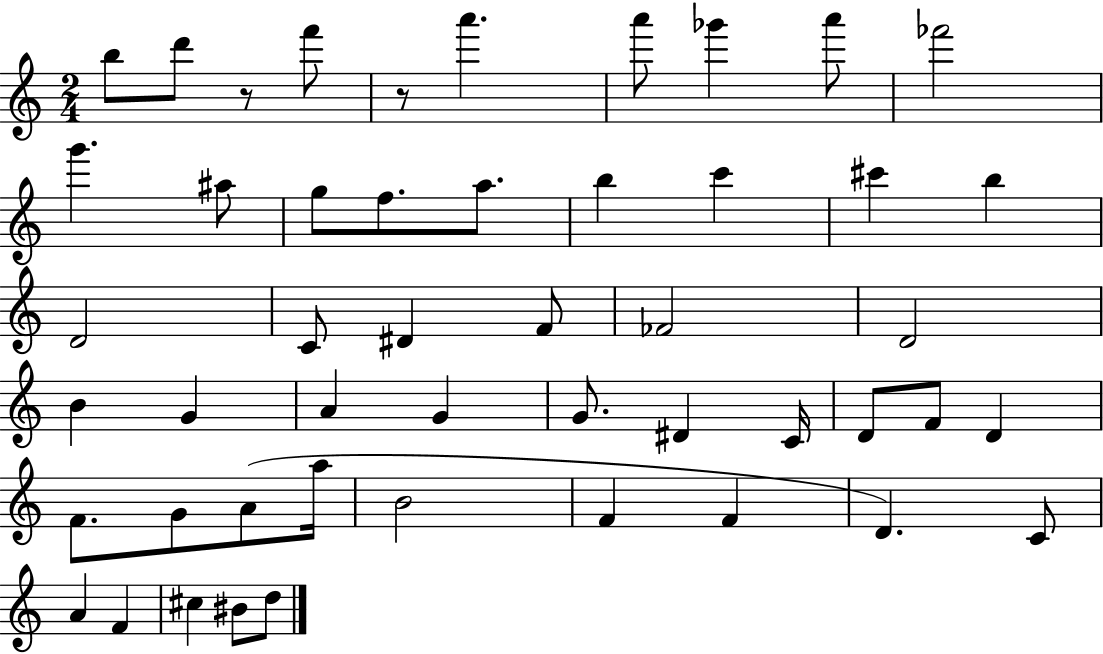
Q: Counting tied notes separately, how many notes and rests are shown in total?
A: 49